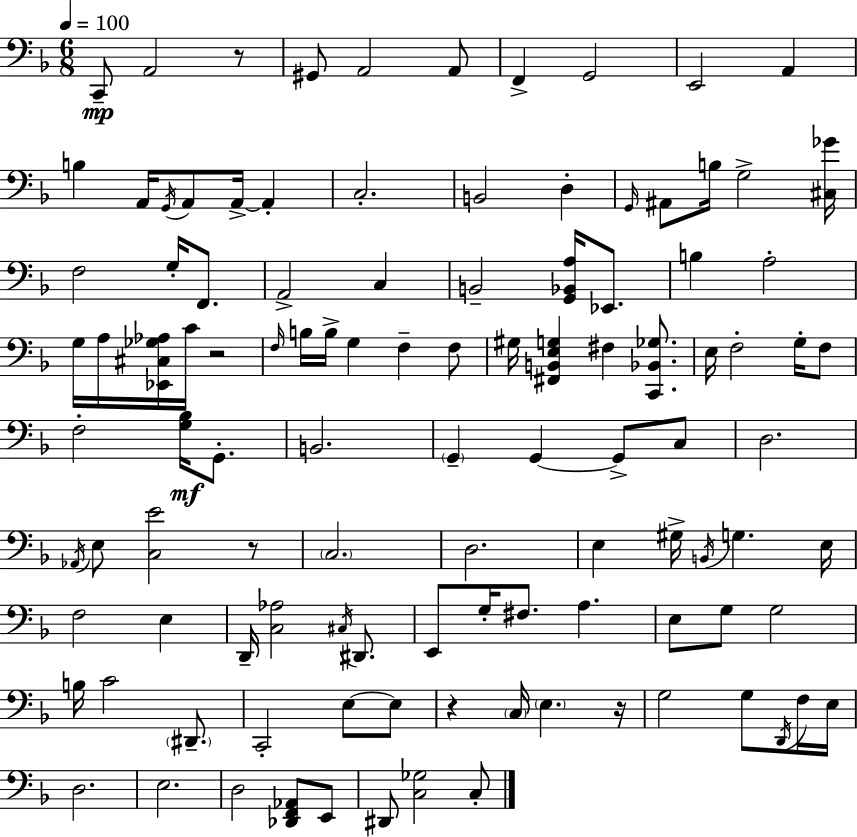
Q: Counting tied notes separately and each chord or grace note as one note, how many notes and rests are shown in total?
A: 109